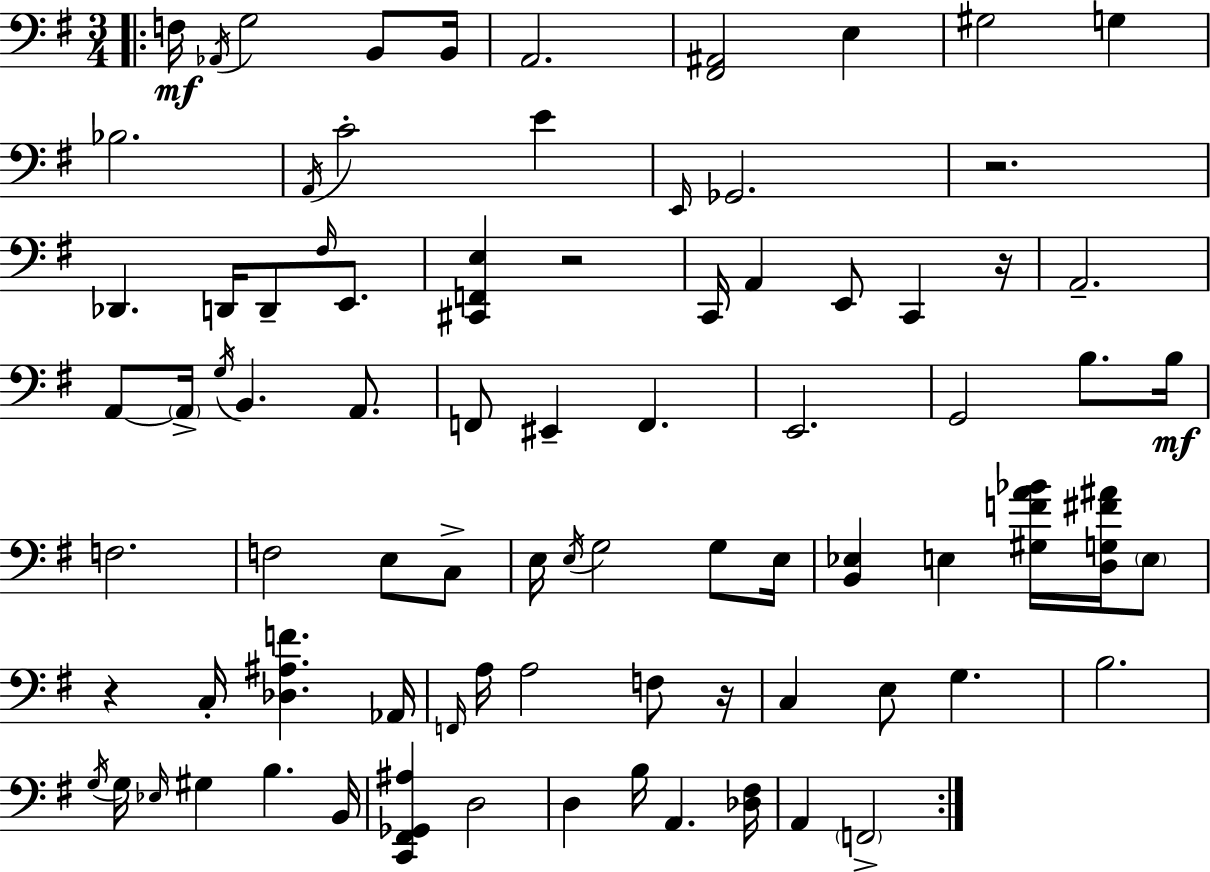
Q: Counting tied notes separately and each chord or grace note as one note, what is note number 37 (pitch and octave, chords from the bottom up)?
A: G2